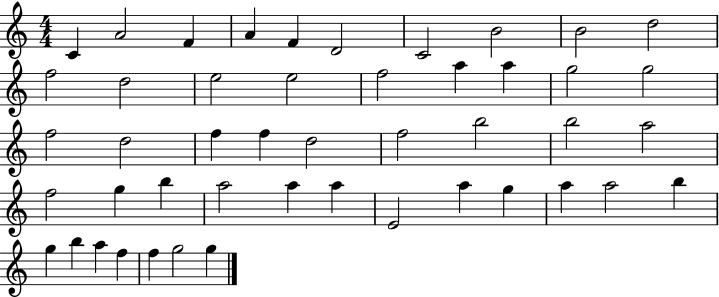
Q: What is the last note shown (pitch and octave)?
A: G5